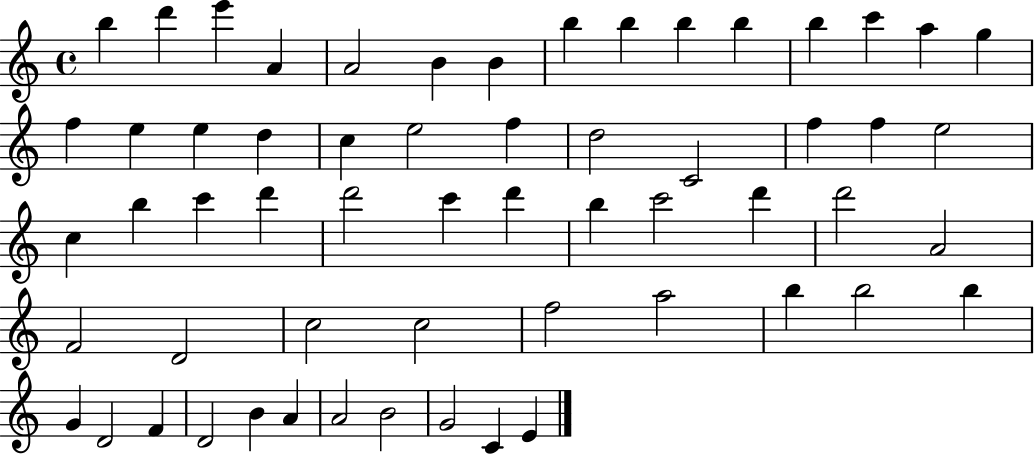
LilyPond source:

{
  \clef treble
  \time 4/4
  \defaultTimeSignature
  \key c \major
  b''4 d'''4 e'''4 a'4 | a'2 b'4 b'4 | b''4 b''4 b''4 b''4 | b''4 c'''4 a''4 g''4 | \break f''4 e''4 e''4 d''4 | c''4 e''2 f''4 | d''2 c'2 | f''4 f''4 e''2 | \break c''4 b''4 c'''4 d'''4 | d'''2 c'''4 d'''4 | b''4 c'''2 d'''4 | d'''2 a'2 | \break f'2 d'2 | c''2 c''2 | f''2 a''2 | b''4 b''2 b''4 | \break g'4 d'2 f'4 | d'2 b'4 a'4 | a'2 b'2 | g'2 c'4 e'4 | \break \bar "|."
}